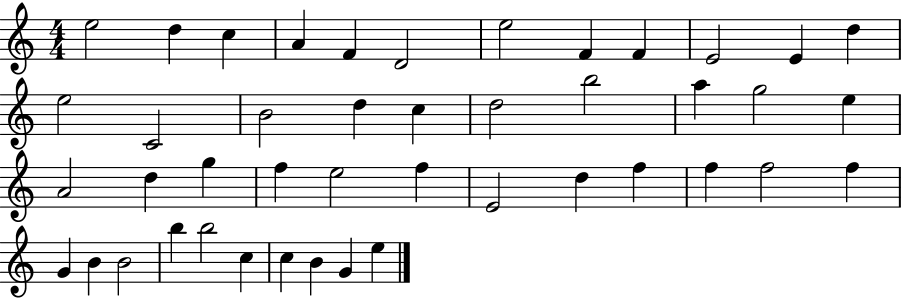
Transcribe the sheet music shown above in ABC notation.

X:1
T:
M:4/4
L:1/8
K:C
e4 d2 c2 | A2 F2 D4 | e4 F2 F2 | E4 E2 d2 |
e4 C4 | B4 d2 c2 | d4 b4 | a2 g4 e2 |
A4 d2 g2 | f2 e4 f2 | E4 d2 f2 | f2 f4 f2 |
G2 B2 B4 | b2 b4 c2 | c2 B2 G2 e2 |]